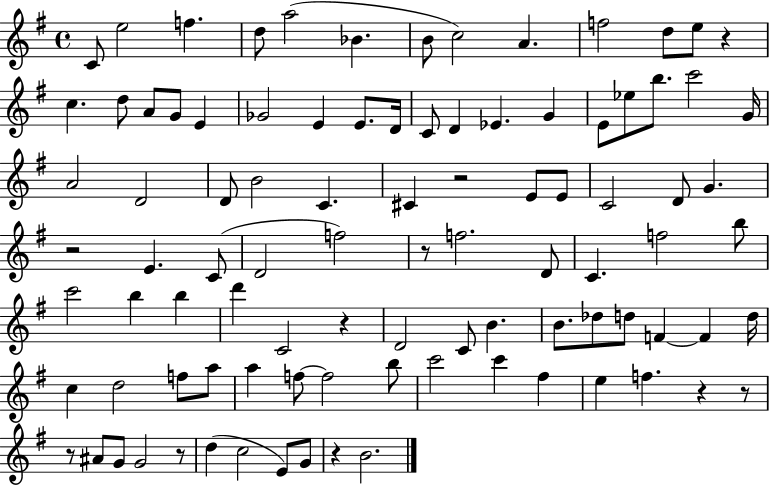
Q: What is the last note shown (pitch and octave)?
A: B4